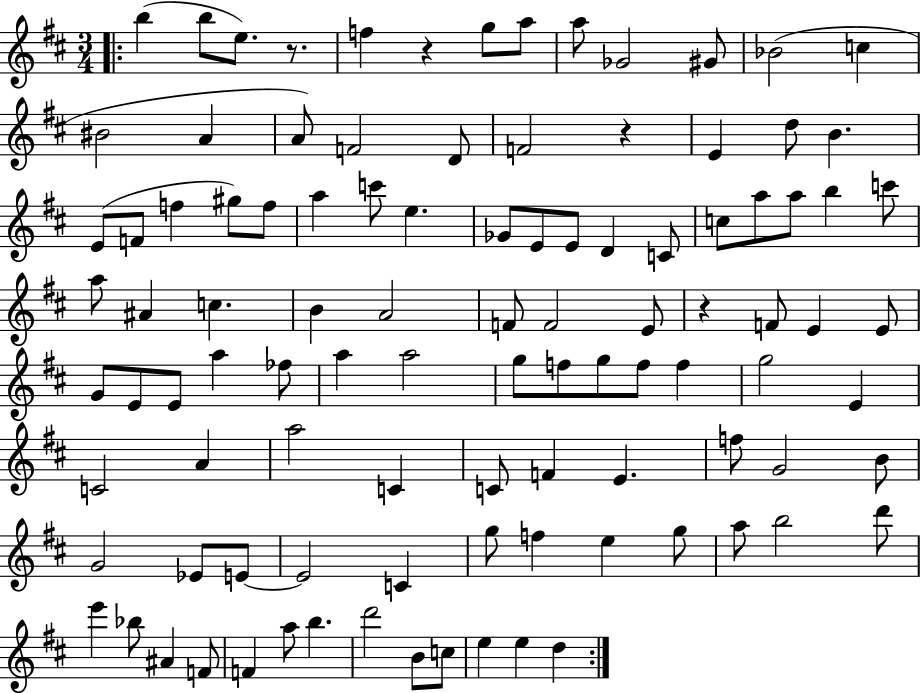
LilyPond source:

{
  \clef treble
  \numericTimeSignature
  \time 3/4
  \key d \major
  \repeat volta 2 { \bar ".|:" b''4( b''8 e''8.) r8. | f''4 r4 g''8 a''8 | a''8 ges'2 gis'8 | bes'2( c''4 | \break bis'2 a'4 | a'8) f'2 d'8 | f'2 r4 | e'4 d''8 b'4. | \break e'8( f'8 f''4 gis''8) f''8 | a''4 c'''8 e''4. | ges'8 e'8 e'8 d'4 c'8 | c''8 a''8 a''8 b''4 c'''8 | \break a''8 ais'4 c''4. | b'4 a'2 | f'8 f'2 e'8 | r4 f'8 e'4 e'8 | \break g'8 e'8 e'8 a''4 fes''8 | a''4 a''2 | g''8 f''8 g''8 f''8 f''4 | g''2 e'4 | \break c'2 a'4 | a''2 c'4 | c'8 f'4 e'4. | f''8 g'2 b'8 | \break g'2 ees'8 e'8~ | e'2 c'4 | g''8 f''4 e''4 g''8 | a''8 b''2 d'''8 | \break e'''4 bes''8 ais'4 f'8 | f'4 a''8 b''4. | d'''2 b'8 c''8 | e''4 e''4 d''4 | \break }
}